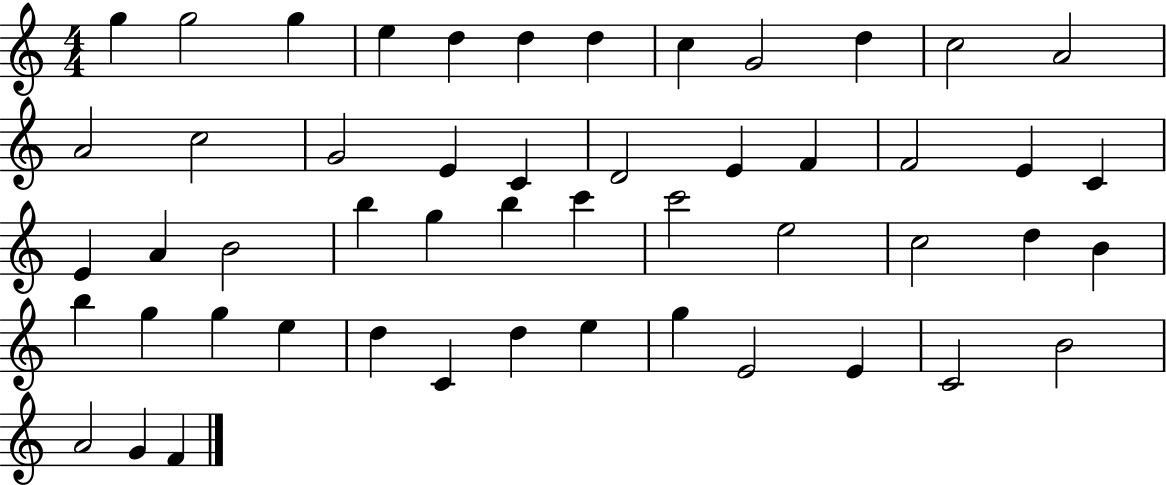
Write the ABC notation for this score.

X:1
T:
M:4/4
L:1/8
K:C
g2 g4 g2 | e2 d2 d2 d2 | c2 G4 d2 | c4 A4 |
A4 c4 | G4 E2 C2 | D4 E2 F2 | F4 E2 C2 |
E2 A2 B4 | b2 g2 b2 c'2 | c'4 e4 | c4 d2 B2 |
b2 g2 g2 e2 | d2 C2 d2 e2 | g2 E4 E2 | C4 B4 |
A4 G2 F2 |]